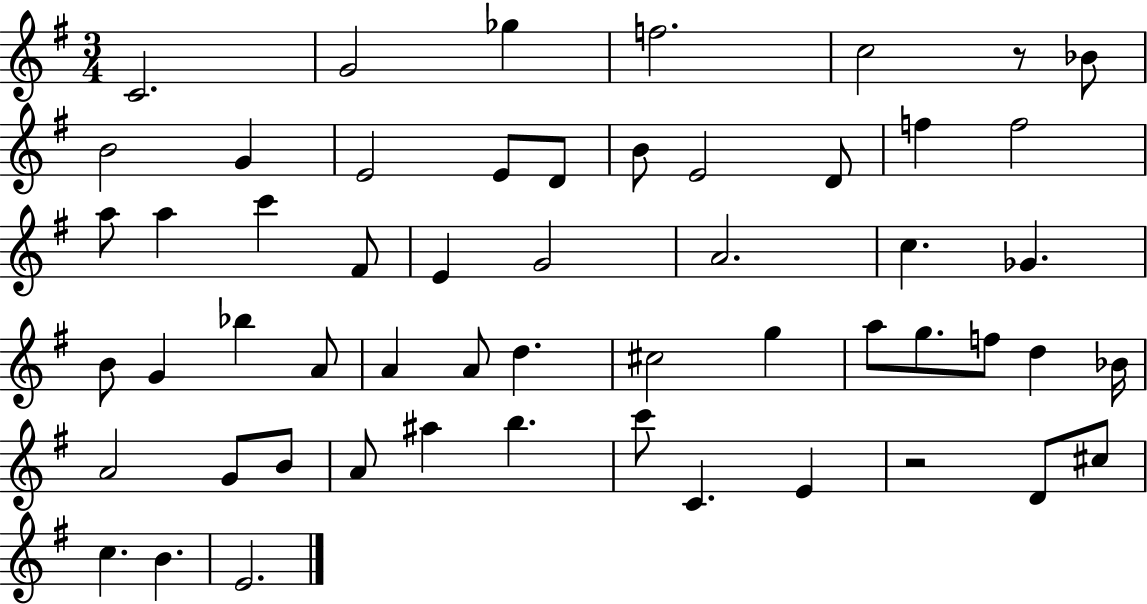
X:1
T:
M:3/4
L:1/8
K:G
C6 | G4 _g2 | =f6 | c4 z _B |
B4 G2 | E4 E D | B E4 D | =f2 =f4 |
a a2 c'2 F | E2 G4 | A6 | c3 _G3 |
B G2 _b2 A | A2 A d3 | ^c4 g2 | a g3/2 =f d2 _B/2 |
A4 G B | A ^a2 b3 | c' C3 E2 | z4 D ^c |
c3 B3 | E6 |]